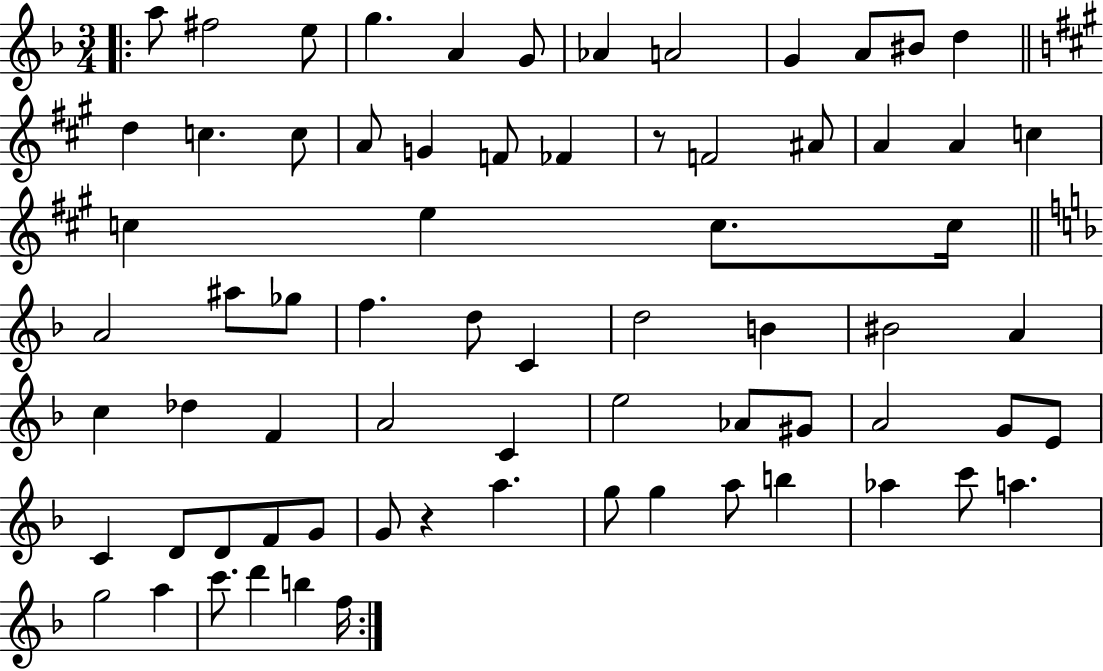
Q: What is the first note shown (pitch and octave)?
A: A5